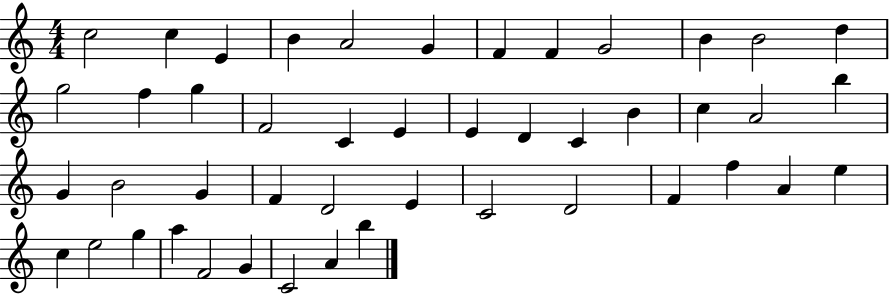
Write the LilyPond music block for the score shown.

{
  \clef treble
  \numericTimeSignature
  \time 4/4
  \key c \major
  c''2 c''4 e'4 | b'4 a'2 g'4 | f'4 f'4 g'2 | b'4 b'2 d''4 | \break g''2 f''4 g''4 | f'2 c'4 e'4 | e'4 d'4 c'4 b'4 | c''4 a'2 b''4 | \break g'4 b'2 g'4 | f'4 d'2 e'4 | c'2 d'2 | f'4 f''4 a'4 e''4 | \break c''4 e''2 g''4 | a''4 f'2 g'4 | c'2 a'4 b''4 | \bar "|."
}